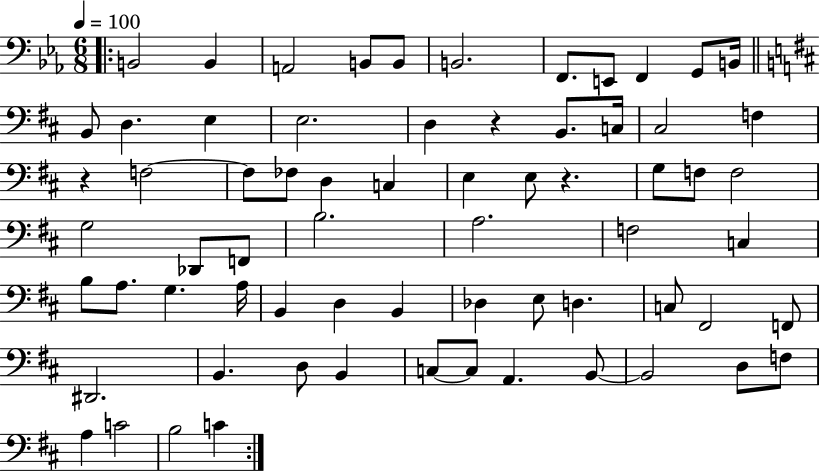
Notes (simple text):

B2/h B2/q A2/h B2/e B2/e B2/h. F2/e. E2/e F2/q G2/e B2/s B2/e D3/q. E3/q E3/h. D3/q R/q B2/e. C3/s C#3/h F3/q R/q F3/h F3/e Fb3/e D3/q C3/q E3/q E3/e R/q. G3/e F3/e F3/h G3/h Db2/e F2/e B3/h. A3/h. F3/h C3/q B3/e A3/e. G3/q. A3/s B2/q D3/q B2/q Db3/q E3/e D3/q. C3/e F#2/h F2/e D#2/h. B2/q. D3/e B2/q C3/e C3/e A2/q. B2/e B2/h D3/e F3/e A3/q C4/h B3/h C4/q